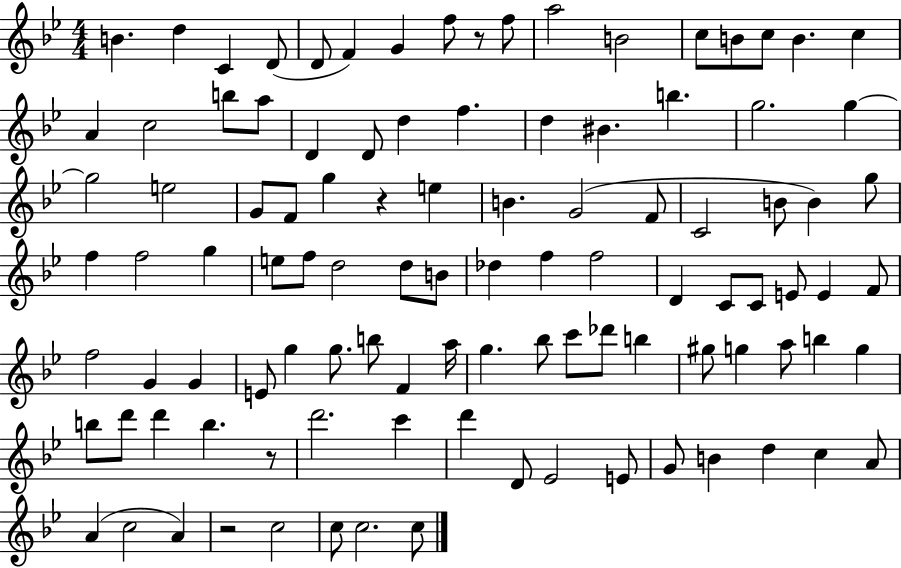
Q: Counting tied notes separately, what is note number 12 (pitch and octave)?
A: C5